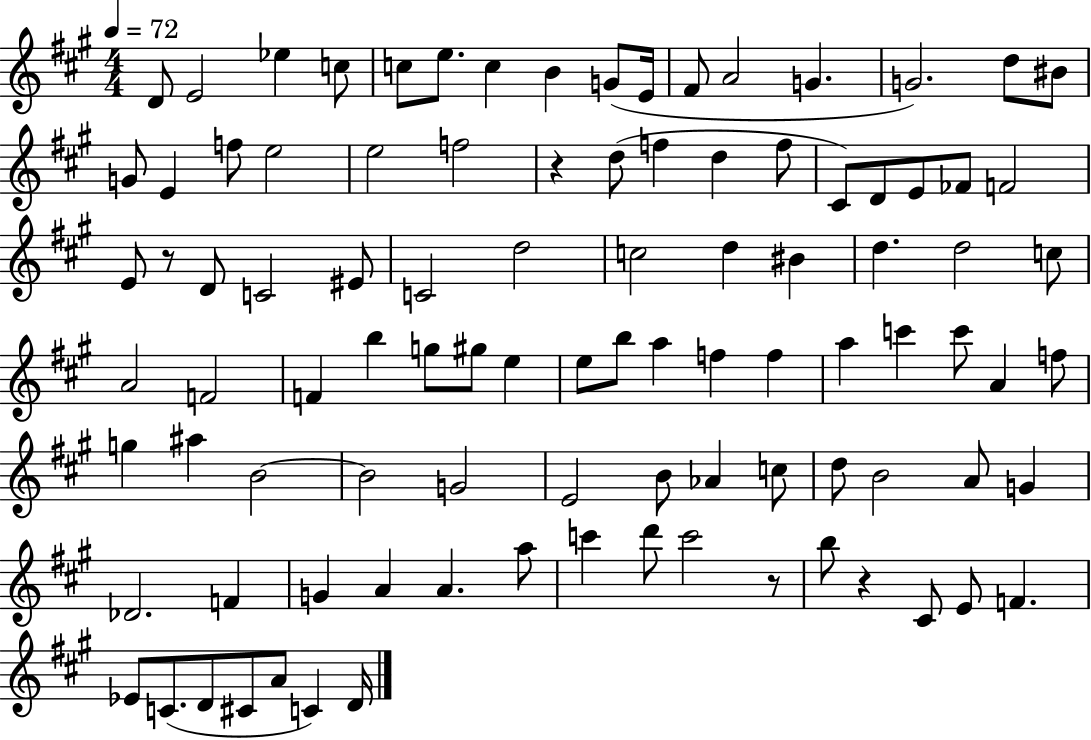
{
  \clef treble
  \numericTimeSignature
  \time 4/4
  \key a \major
  \tempo 4 = 72
  d'8 e'2 ees''4 c''8 | c''8 e''8. c''4 b'4 g'8( e'16 | fis'8 a'2 g'4. | g'2.) d''8 bis'8 | \break g'8 e'4 f''8 e''2 | e''2 f''2 | r4 d''8( f''4 d''4 f''8 | cis'8) d'8 e'8 fes'8 f'2 | \break e'8 r8 d'8 c'2 eis'8 | c'2 d''2 | c''2 d''4 bis'4 | d''4. d''2 c''8 | \break a'2 f'2 | f'4 b''4 g''8 gis''8 e''4 | e''8 b''8 a''4 f''4 f''4 | a''4 c'''4 c'''8 a'4 f''8 | \break g''4 ais''4 b'2~ | b'2 g'2 | e'2 b'8 aes'4 c''8 | d''8 b'2 a'8 g'4 | \break des'2. f'4 | g'4 a'4 a'4. a''8 | c'''4 d'''8 c'''2 r8 | b''8 r4 cis'8 e'8 f'4. | \break ees'8 c'8.( d'8 cis'8 a'8 c'4) d'16 | \bar "|."
}